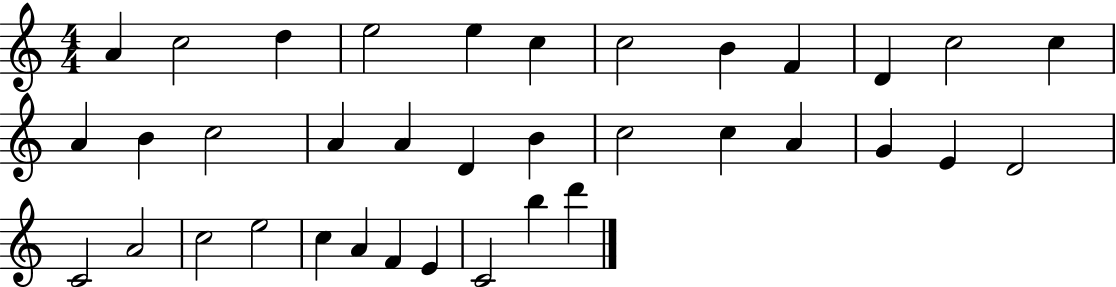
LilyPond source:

{
  \clef treble
  \numericTimeSignature
  \time 4/4
  \key c \major
  a'4 c''2 d''4 | e''2 e''4 c''4 | c''2 b'4 f'4 | d'4 c''2 c''4 | \break a'4 b'4 c''2 | a'4 a'4 d'4 b'4 | c''2 c''4 a'4 | g'4 e'4 d'2 | \break c'2 a'2 | c''2 e''2 | c''4 a'4 f'4 e'4 | c'2 b''4 d'''4 | \break \bar "|."
}